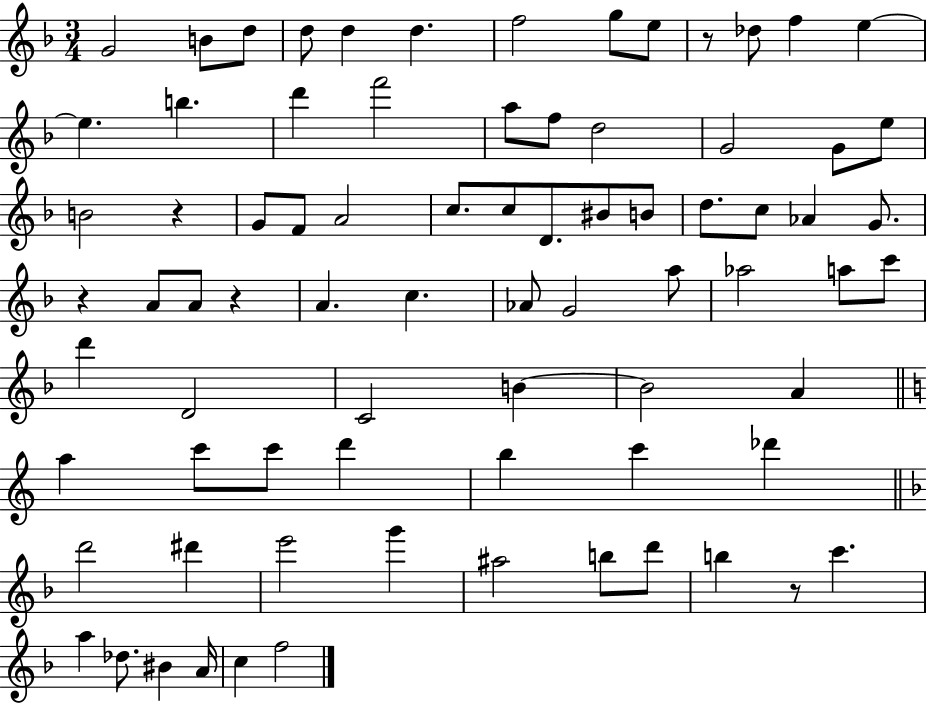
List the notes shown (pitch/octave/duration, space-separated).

G4/h B4/e D5/e D5/e D5/q D5/q. F5/h G5/e E5/e R/e Db5/e F5/q E5/q E5/q. B5/q. D6/q F6/h A5/e F5/e D5/h G4/h G4/e E5/e B4/h R/q G4/e F4/e A4/h C5/e. C5/e D4/e. B#4/e B4/e D5/e. C5/e Ab4/q G4/e. R/q A4/e A4/e R/q A4/q. C5/q. Ab4/e G4/h A5/e Ab5/h A5/e C6/e D6/q D4/h C4/h B4/q B4/h A4/q A5/q C6/e C6/e D6/q B5/q C6/q Db6/q D6/h D#6/q E6/h G6/q A#5/h B5/e D6/e B5/q R/e C6/q. A5/q Db5/e. B#4/q A4/s C5/q F5/h